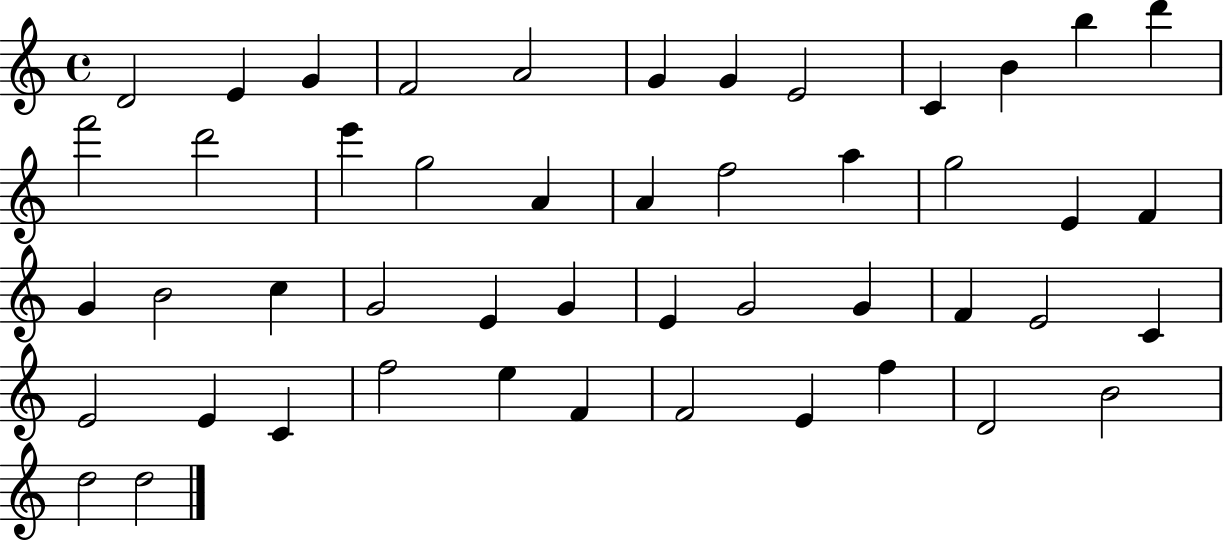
{
  \clef treble
  \time 4/4
  \defaultTimeSignature
  \key c \major
  d'2 e'4 g'4 | f'2 a'2 | g'4 g'4 e'2 | c'4 b'4 b''4 d'''4 | \break f'''2 d'''2 | e'''4 g''2 a'4 | a'4 f''2 a''4 | g''2 e'4 f'4 | \break g'4 b'2 c''4 | g'2 e'4 g'4 | e'4 g'2 g'4 | f'4 e'2 c'4 | \break e'2 e'4 c'4 | f''2 e''4 f'4 | f'2 e'4 f''4 | d'2 b'2 | \break d''2 d''2 | \bar "|."
}